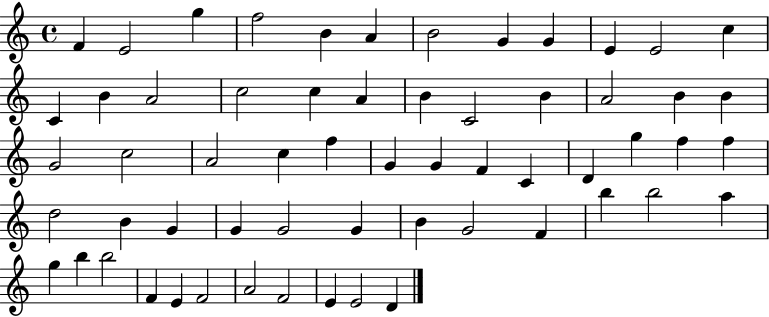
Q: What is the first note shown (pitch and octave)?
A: F4